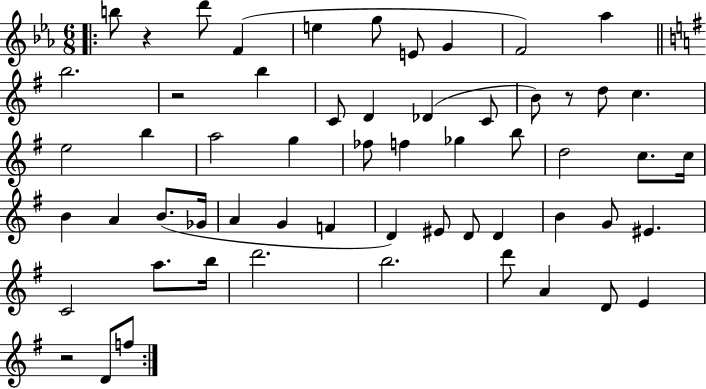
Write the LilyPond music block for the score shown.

{
  \clef treble
  \numericTimeSignature
  \time 6/8
  \key ees \major
  \repeat volta 2 { \bar ".|:" b''8 r4 d'''8 f'4( | e''4 g''8 e'8 g'4 | f'2) aes''4 | \bar "||" \break \key g \major b''2. | r2 b''4 | c'8 d'4 des'4( c'8 | b'8) r8 d''8 c''4. | \break e''2 b''4 | a''2 g''4 | fes''8 f''4 ges''4 b''8 | d''2 c''8. c''16 | \break b'4 a'4 b'8.( ges'16 | a'4 g'4 f'4 | d'4) eis'8 d'8 d'4 | b'4 g'8 eis'4. | \break c'2 a''8. b''16 | d'''2. | b''2. | d'''8 a'4 d'8 e'4 | \break r2 d'8 f''8 | }
}